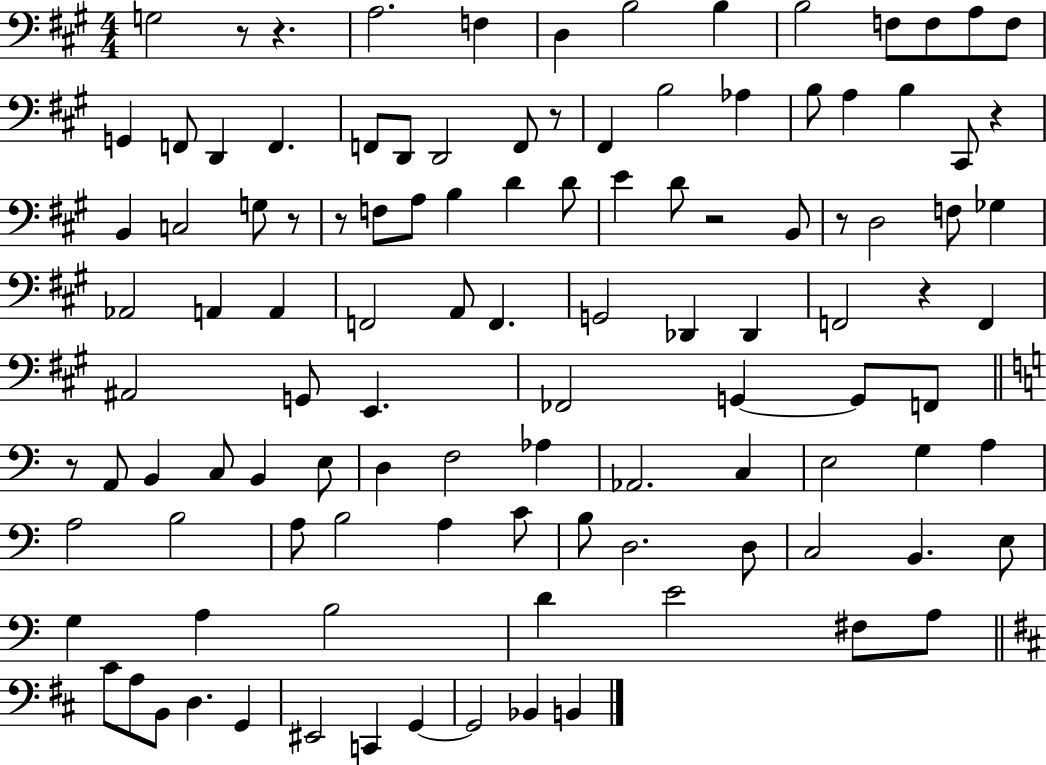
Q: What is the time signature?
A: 4/4